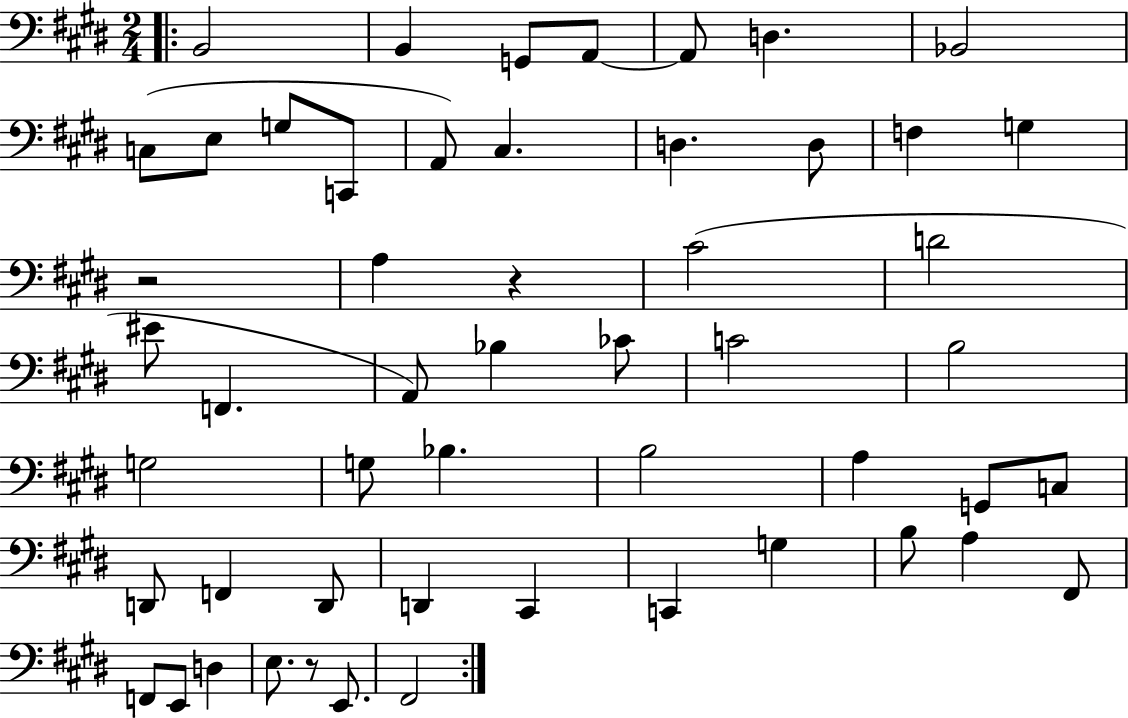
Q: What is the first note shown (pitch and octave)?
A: B2